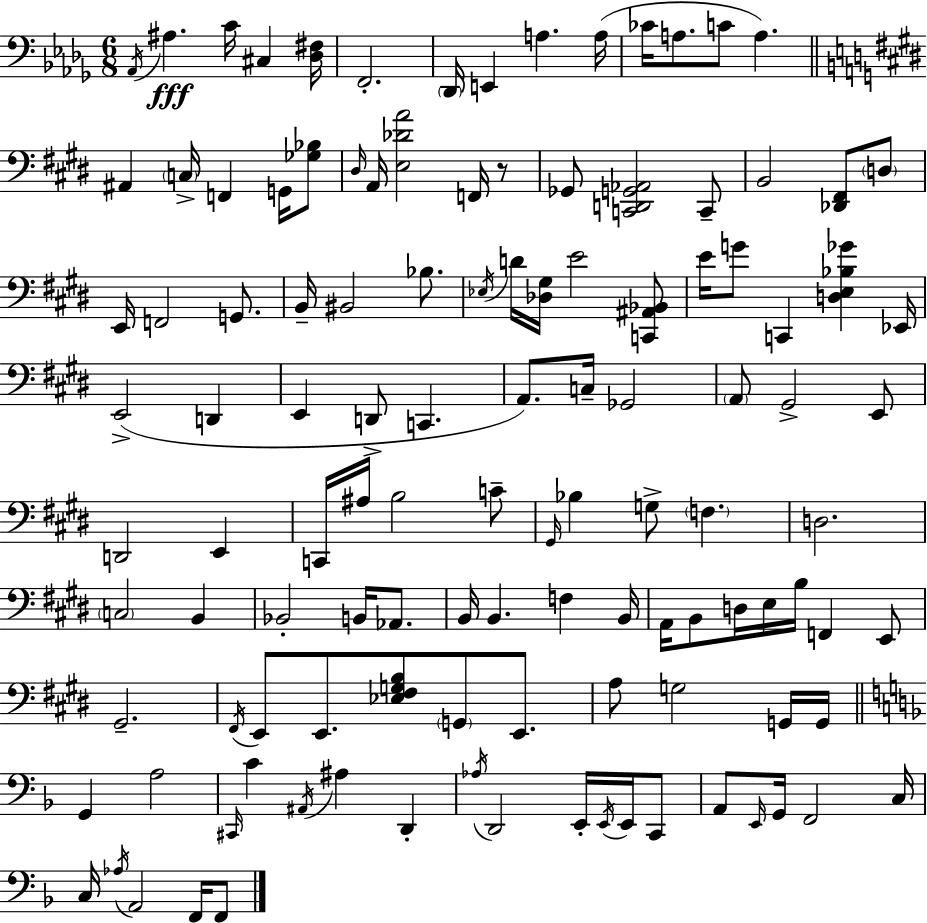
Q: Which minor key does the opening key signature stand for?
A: Bb minor